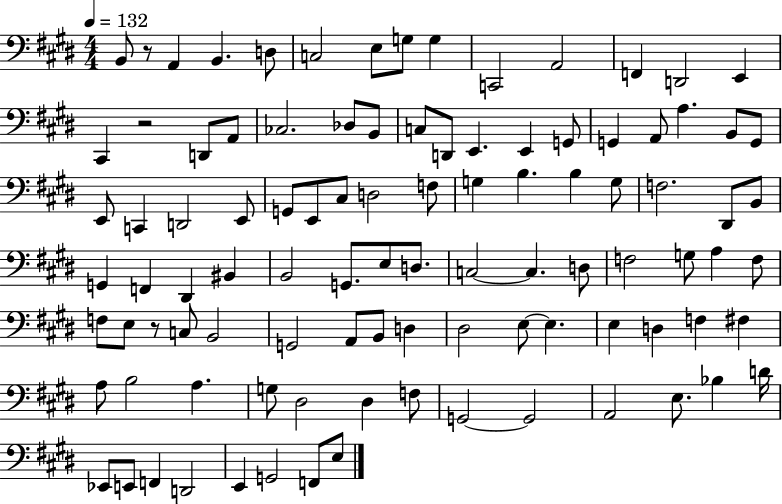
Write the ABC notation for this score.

X:1
T:
M:4/4
L:1/8
Q:1/4=132
K:E clef=bass
B,, z A,,2 B,,3 =D, | =C,4 E, =G, =G,2 | =C,,4 A,,4 | =F,,2 =D,,4 E,,2 |
C,,2 z4 =D,, A,, | _C,6 _D, B,, | =C, =D,, E,,3 E,,2 =G,, | =G,,2 A,, A,3 B,, =G,, |
E,, =C,,2 =D,,4 E,, | =G,, E,, C, =D,4 =F, | =G,2 B,3 B,2 =G, | =F,6 D,, B,, |
=G,,2 =F,,2 D,,2 ^B,,2 | B,,4 =G,,3/2 E, =D,3/2 | =C,4- =C,3 =D, | =F,4 =G, A,2 =F, |
=F, E, z =C, B,,4 | =G,,4 A,, B,, =D,2 | D,4 E,- E,3 | E,2 =D,2 =F,2 ^F,2 |
A, B,4 A,3 | =G, D,4 D,2 =F, | =G,,4- =G,,4 | A,,4 E,3/2 _B,2 =D/2 |
_E,, =E,, =F,,2 =D,,4 | E,,2 =G,,4 =F,, E, |]